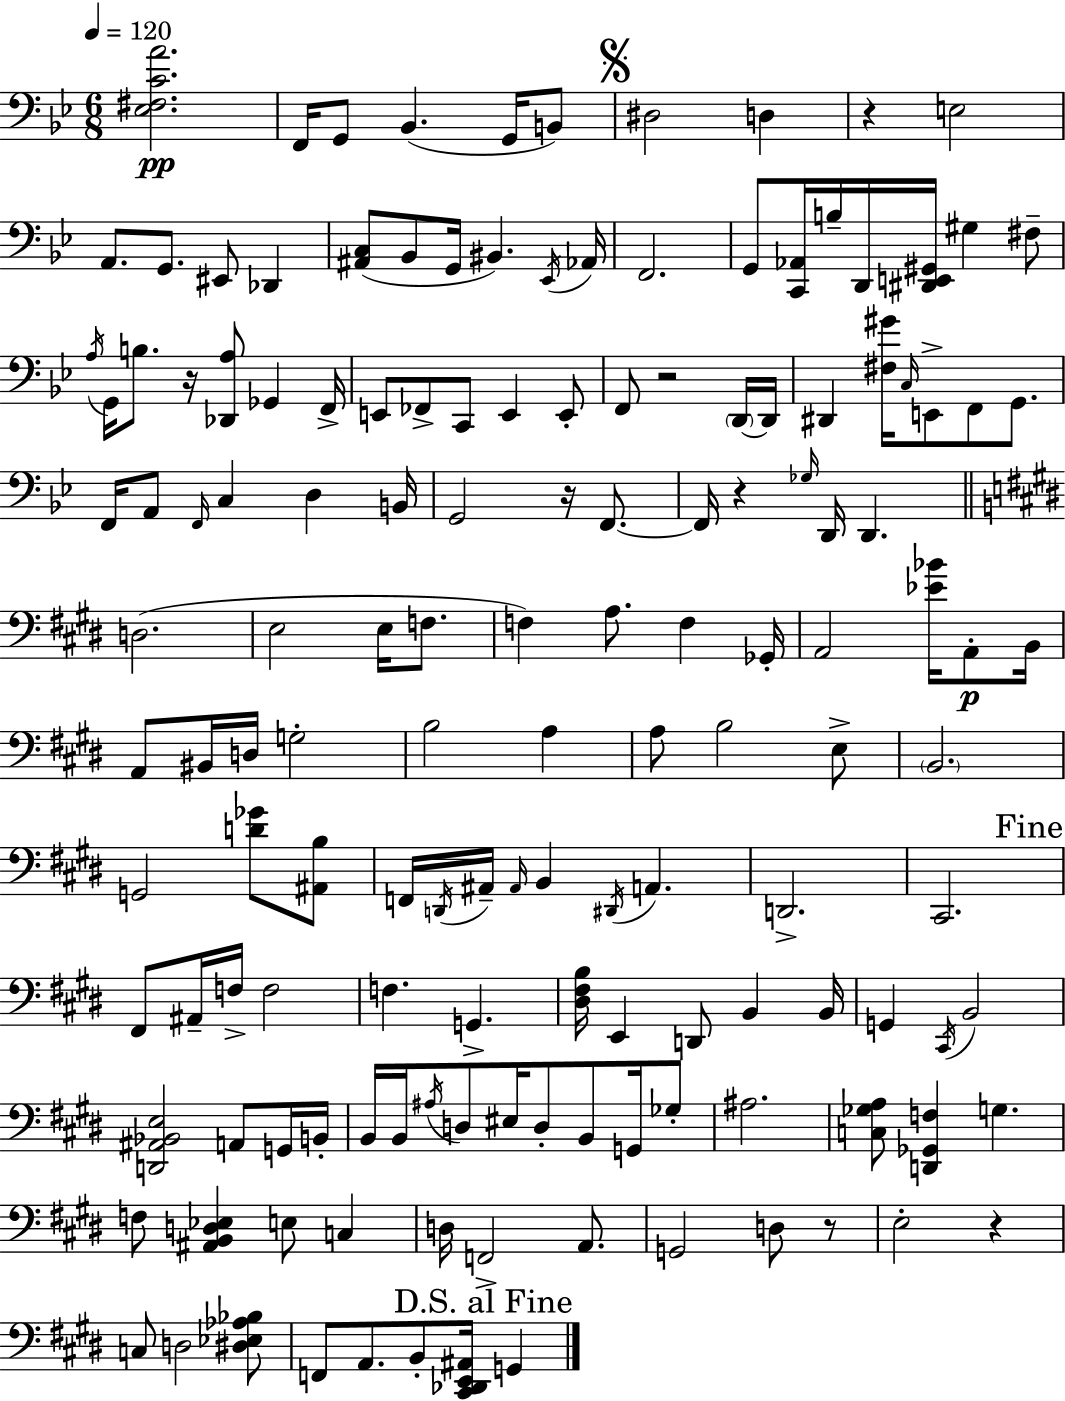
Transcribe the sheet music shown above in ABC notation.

X:1
T:
M:6/8
L:1/8
Q:1/4=120
K:Bb clef=bass
!pp![E,^F,CA]6 | F,,/2 G,, (B,,3 G,,/2 =B,,) !segno!| ^D,4 =D,2 | z2 =E,4 |
A,,3/2 G,,3/2 ^E,, _D,,2 | ([^A,,C,] B,, G,,/2 ^B,,3) {/E,,/2} _A,,/2 | F,,6 | G,, [C,,_A,,]/2 !tenuto!=B,/2 D,,/2 [^D,,=E,,^G,,]/2 ^G,2 !tenuto!^F, |
{/A,/2} G,,/2 =B,3/2 z/2 [_D,,A,] _G,,2 !accent!F,,/2 | =E,, !accent!_F,, C,, =E,,2 .=E,, | F,, z4 D,,/2- D,,/2 | ^D,,2 [^F,^G]/2 {C,/2} !accent!=E,, =F,, =G,,3/2 |
F,,/2 A,, {F,,/2} C,2 D,2 =B,,/2 | G,,4 z/2 F,,3/2- | F,,/2 z2 {_G,/2} D,,/2 D,,3 ||
K:E clef=bass
(=D,6 | E,4 E,/2 =F,3/2 | =F,2) A,3/2 =F,2 ._G,,/2 | A,,4 [_E_B]/2 !p!.A,, =B,,/2 |
A,, ^B,,/2 =D,/2 .=G,4 | B,4 A,2 | A, B,4 !accent!E, | B,,6 |
=G,,4 [=D_G] [^A,,B,] | =F,,/2 {/=D,,/2} !tenuto!^A,,/2 {^A,,/2} B,,2 {/^D,,/2} =A,,3 | !accent!=D,,6 | C,,6 "^Fine"|
F,, !tenuto!^A,,/2 !accent!=F,/2 =F,4 | =F,3 !accent!=G,,3 | [D,F,B,]/2 E,,2 =D,, B,,2 B,,/2 | =G,,2 {/C,,/2} B,,4 |
[=D,,^A,,_B,,E,]4 =A,, =G,,/2 .=B,,/2 | B,,/2 B,,/2 {/^A,/2} =D, ^E,/2 .=D, B,, =G,,/2 ._G, | ^A,6 | [=C,_G,A,] [=D,,_G,,=F,]2 =G,3 |
=F, [^A,,B,,=D,_E,]2 =E, =C,2 | =D,/2 !accent!=F,,4 A,,3/2 | =G,,4 =D, z | .E,4 z2 |
=C, =D,4 [^D,_E,_A,_B,] | =F,, A,,3/2 .B,, [C,,_D,,E,,^A,,]/2 =G,,2 "^D.S. al Fine"|]